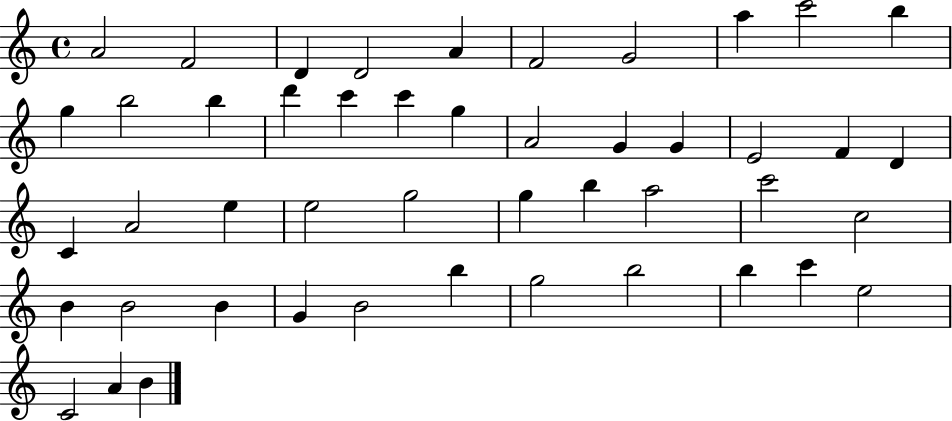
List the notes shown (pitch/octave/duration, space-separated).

A4/h F4/h D4/q D4/h A4/q F4/h G4/h A5/q C6/h B5/q G5/q B5/h B5/q D6/q C6/q C6/q G5/q A4/h G4/q G4/q E4/h F4/q D4/q C4/q A4/h E5/q E5/h G5/h G5/q B5/q A5/h C6/h C5/h B4/q B4/h B4/q G4/q B4/h B5/q G5/h B5/h B5/q C6/q E5/h C4/h A4/q B4/q